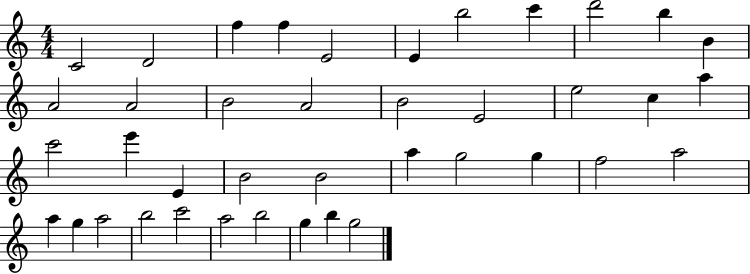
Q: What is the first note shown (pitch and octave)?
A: C4